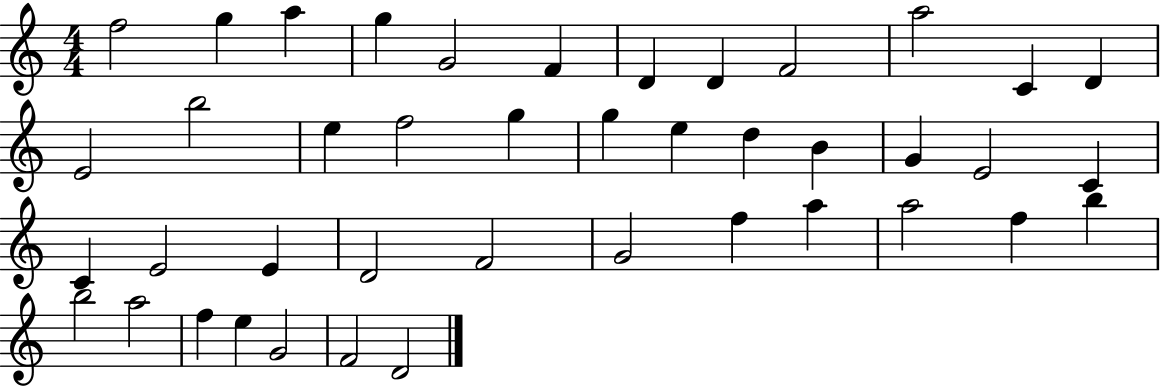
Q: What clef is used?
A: treble